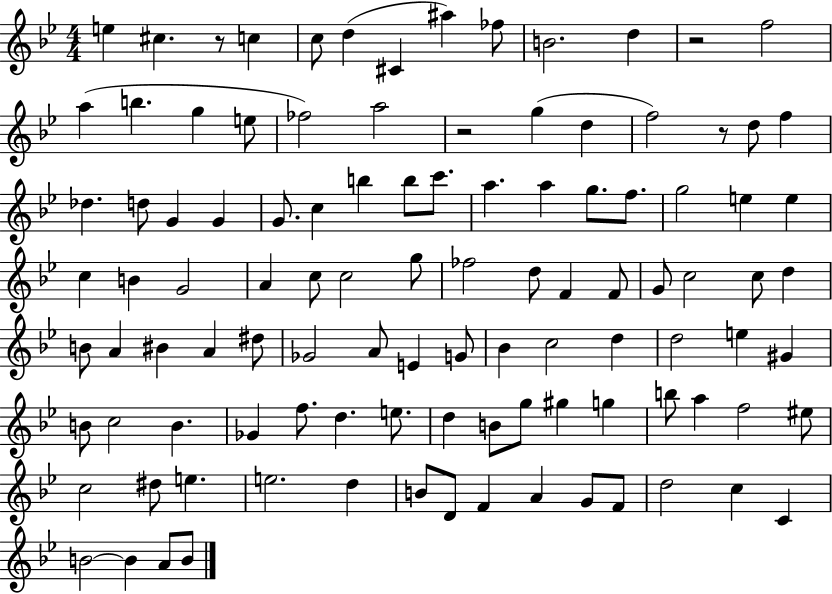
E5/q C#5/q. R/e C5/q C5/e D5/q C#4/q A#5/q Fb5/e B4/h. D5/q R/h F5/h A5/q B5/q. G5/q E5/e Fb5/h A5/h R/h G5/q D5/q F5/h R/e D5/e F5/q Db5/q. D5/e G4/q G4/q G4/e. C5/q B5/q B5/e C6/e. A5/q. A5/q G5/e. F5/e. G5/h E5/q E5/q C5/q B4/q G4/h A4/q C5/e C5/h G5/e Fb5/h D5/e F4/q F4/e G4/e C5/h C5/e D5/q B4/e A4/q B#4/q A4/q D#5/e Gb4/h A4/e E4/q G4/e Bb4/q C5/h D5/q D5/h E5/q G#4/q B4/e C5/h B4/q. Gb4/q F5/e. D5/q. E5/e. D5/q B4/e G5/e G#5/q G5/q B5/e A5/q F5/h E#5/e C5/h D#5/e E5/q. E5/h. D5/q B4/e D4/e F4/q A4/q G4/e F4/e D5/h C5/q C4/q B4/h B4/q A4/e B4/e